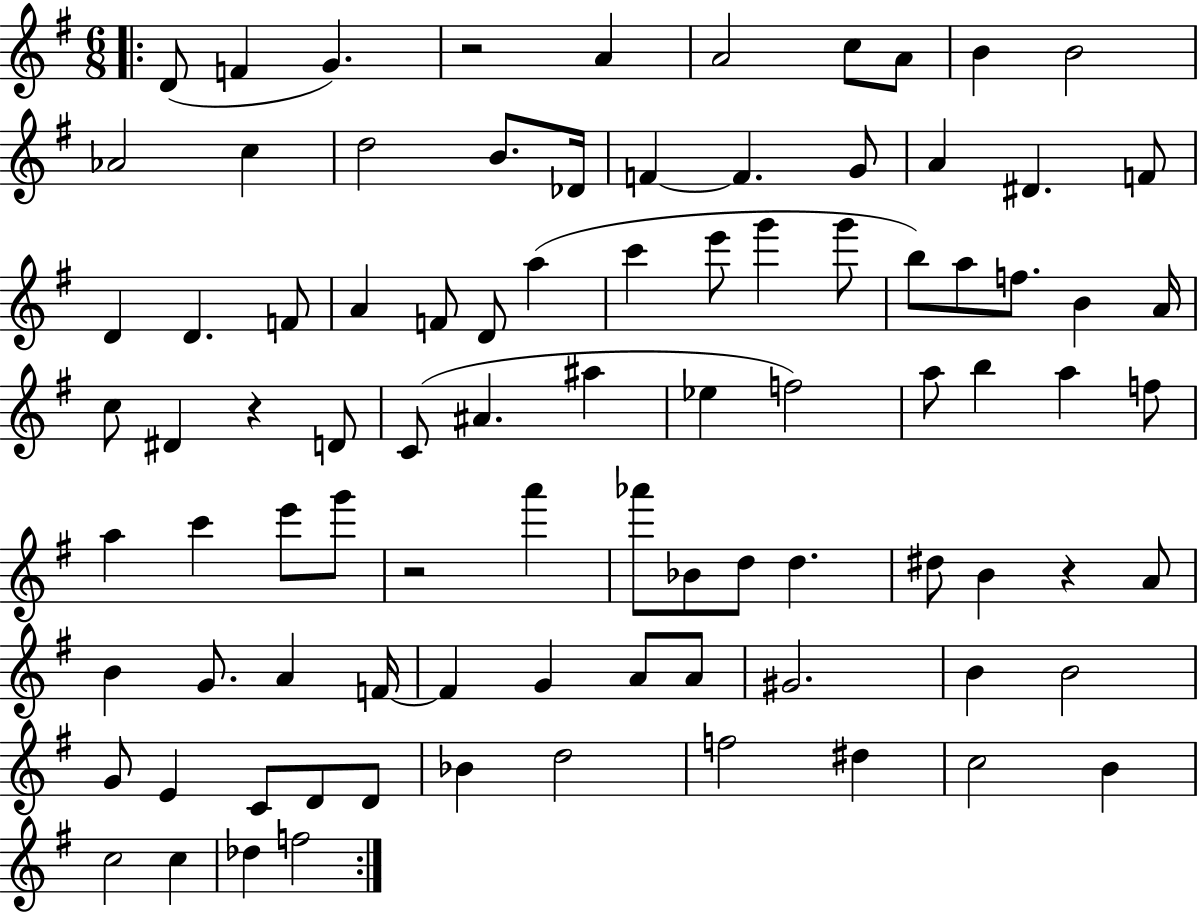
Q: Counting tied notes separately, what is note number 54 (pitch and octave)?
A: Ab6